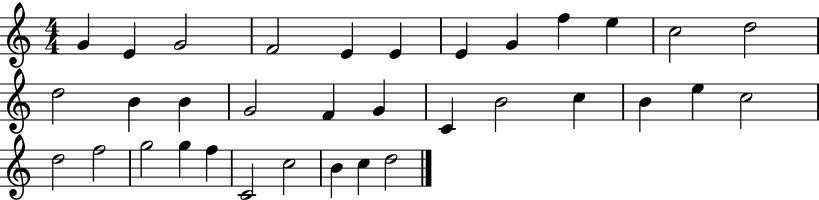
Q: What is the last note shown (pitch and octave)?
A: D5